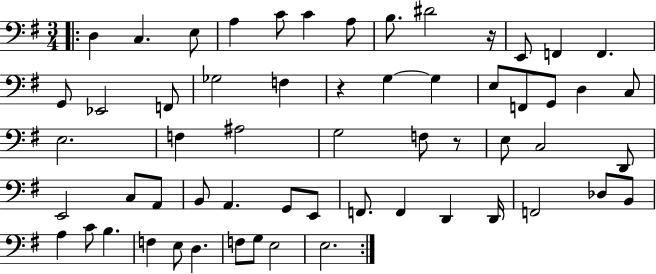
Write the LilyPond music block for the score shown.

{
  \clef bass
  \numericTimeSignature
  \time 3/4
  \key g \major
  \repeat volta 2 { \bar ".|:" d4 c4. e8 | a4 c'8 c'4 a8 | b8. dis'2 r16 | e,8 f,4 f,4. | \break g,8 ees,2 f,8 | ges2 f4 | r4 g4~ g4 | e8 f,8 g,8 d4 c8 | \break e2. | f4 ais2 | g2 f8 r8 | e8 c2 d,8 | \break e,2 c8 a,8 | b,8 a,4. g,8 e,8 | f,8. f,4 d,4 d,16 | f,2 des8 b,8 | \break a4 c'8 b4. | f4 e8 d4. | f8 g8 e2 | e2. | \break }
}